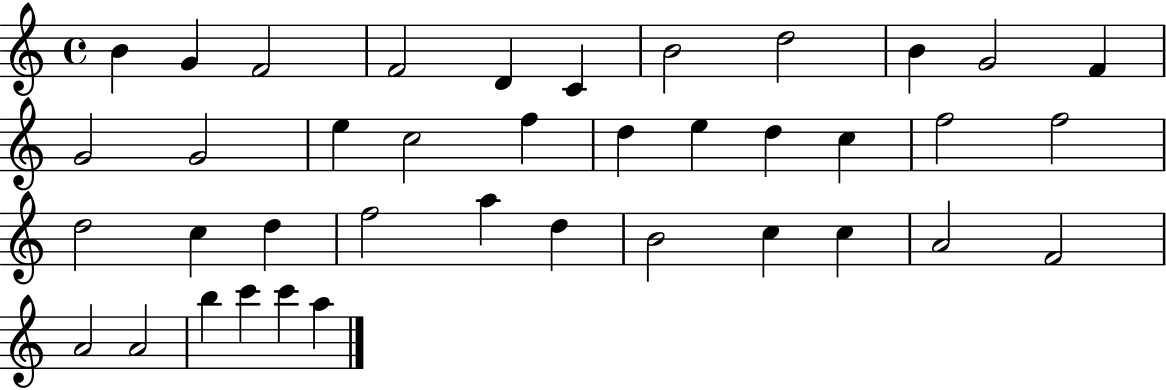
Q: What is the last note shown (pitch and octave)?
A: A5